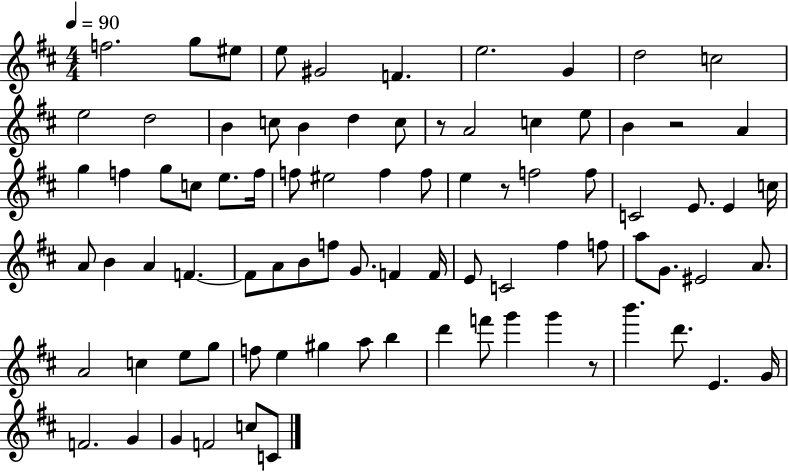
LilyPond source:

{
  \clef treble
  \numericTimeSignature
  \time 4/4
  \key d \major
  \tempo 4 = 90
  f''2. g''8 eis''8 | e''8 gis'2 f'4. | e''2. g'4 | d''2 c''2 | \break e''2 d''2 | b'4 c''8 b'4 d''4 c''8 | r8 a'2 c''4 e''8 | b'4 r2 a'4 | \break g''4 f''4 g''8 c''8 e''8. f''16 | f''8 eis''2 f''4 f''8 | e''4 r8 f''2 f''8 | c'2 e'8. e'4 c''16 | \break a'8 b'4 a'4 f'4.~ | f'8 a'8 b'8 f''8 g'8. f'4 f'16 | e'8 c'2 fis''4 f''8 | a''8 g'8. eis'2 a'8. | \break a'2 c''4 e''8 g''8 | f''8 e''4 gis''4 a''8 b''4 | d'''4 f'''8 g'''4 g'''4 r8 | b'''4. d'''8. e'4. g'16 | \break f'2. g'4 | g'4 f'2 c''8 c'8 | \bar "|."
}